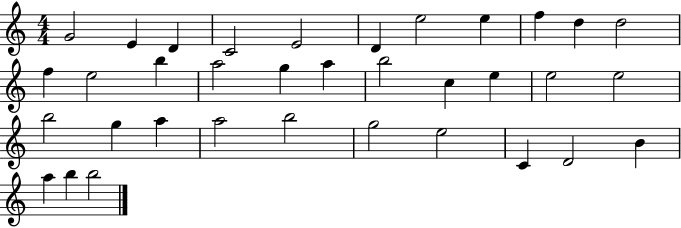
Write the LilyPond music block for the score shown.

{
  \clef treble
  \numericTimeSignature
  \time 4/4
  \key c \major
  g'2 e'4 d'4 | c'2 e'2 | d'4 e''2 e''4 | f''4 d''4 d''2 | \break f''4 e''2 b''4 | a''2 g''4 a''4 | b''2 c''4 e''4 | e''2 e''2 | \break b''2 g''4 a''4 | a''2 b''2 | g''2 e''2 | c'4 d'2 b'4 | \break a''4 b''4 b''2 | \bar "|."
}